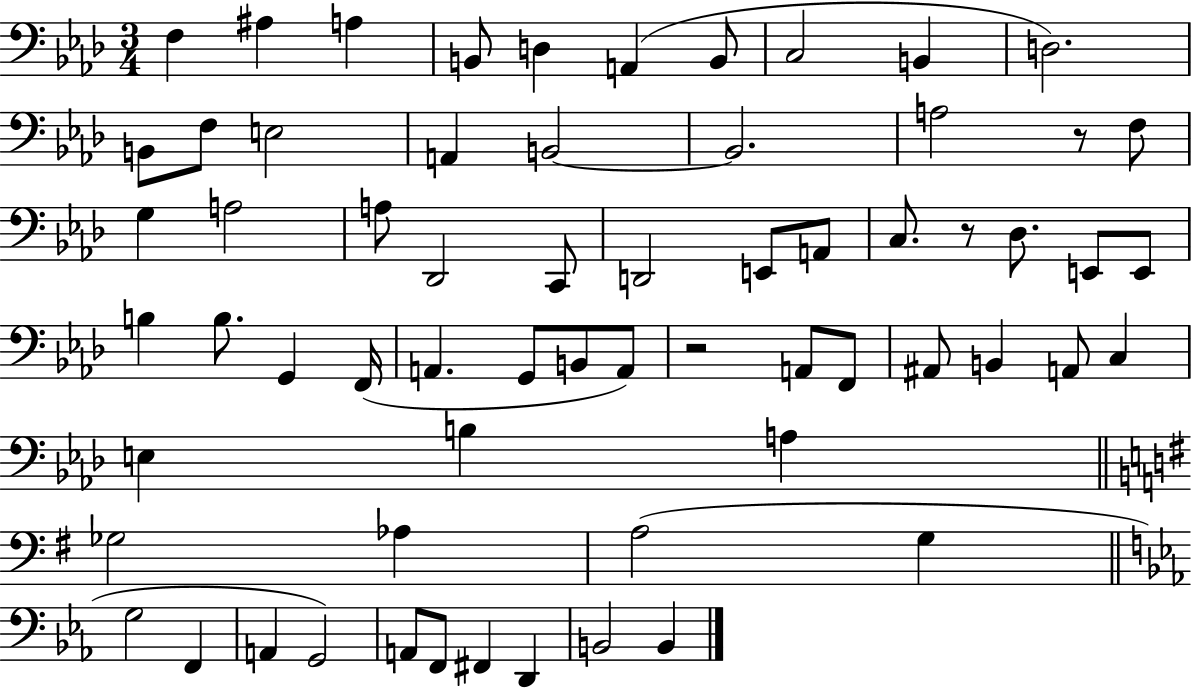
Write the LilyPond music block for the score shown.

{
  \clef bass
  \numericTimeSignature
  \time 3/4
  \key aes \major
  f4 ais4 a4 | b,8 d4 a,4( b,8 | c2 b,4 | d2.) | \break b,8 f8 e2 | a,4 b,2~ | b,2. | a2 r8 f8 | \break g4 a2 | a8 des,2 c,8 | d,2 e,8 a,8 | c8. r8 des8. e,8 e,8 | \break b4 b8. g,4 f,16( | a,4. g,8 b,8 a,8) | r2 a,8 f,8 | ais,8 b,4 a,8 c4 | \break e4 b4 a4 | \bar "||" \break \key g \major ges2 aes4 | a2( g4 | \bar "||" \break \key c \minor g2 f,4 | a,4 g,2) | a,8 f,8 fis,4 d,4 | b,2 b,4 | \break \bar "|."
}